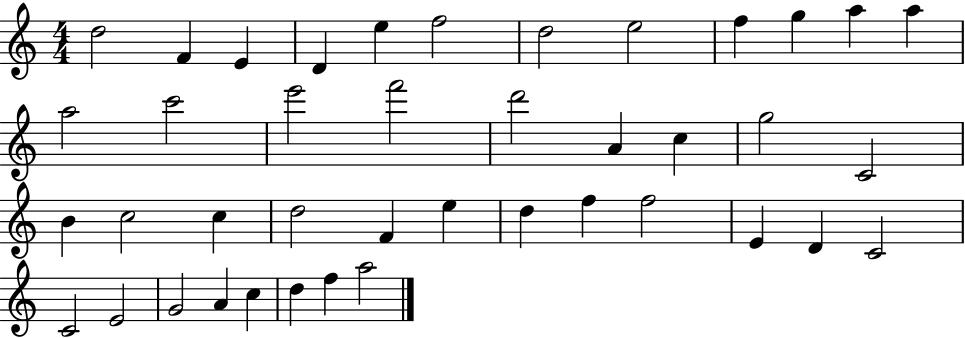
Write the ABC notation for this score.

X:1
T:
M:4/4
L:1/8
K:C
d4 F2 E2 | D2 e2 f4 | d4 e4 | f2 g2 a2 a2 |
a4 c'4 | e'4 f'4 | d'4 A2 c2 | g4 C4 |
B2 c4 c2 | d4 F2 e2 | d2 f2 f4 | E2 D2 C4 |
C4 E4 | G4 A2 c2 | d2 f2 a4 |]